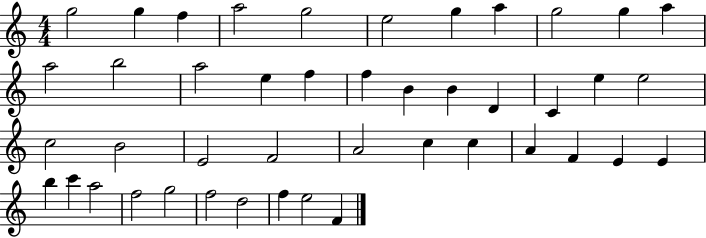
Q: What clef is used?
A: treble